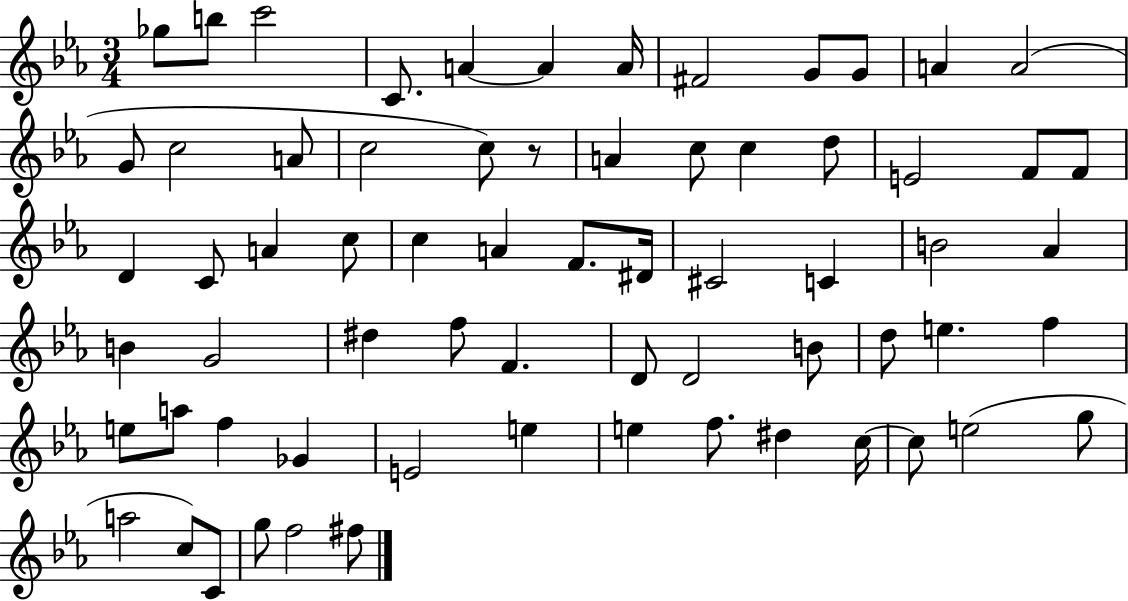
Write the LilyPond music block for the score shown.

{
  \clef treble
  \numericTimeSignature
  \time 3/4
  \key ees \major
  ges''8 b''8 c'''2 | c'8. a'4~ a'4 a'16 | fis'2 g'8 g'8 | a'4 a'2( | \break g'8 c''2 a'8 | c''2 c''8) r8 | a'4 c''8 c''4 d''8 | e'2 f'8 f'8 | \break d'4 c'8 a'4 c''8 | c''4 a'4 f'8. dis'16 | cis'2 c'4 | b'2 aes'4 | \break b'4 g'2 | dis''4 f''8 f'4. | d'8 d'2 b'8 | d''8 e''4. f''4 | \break e''8 a''8 f''4 ges'4 | e'2 e''4 | e''4 f''8. dis''4 c''16~ | c''8 e''2( g''8 | \break a''2 c''8) c'8 | g''8 f''2 fis''8 | \bar "|."
}